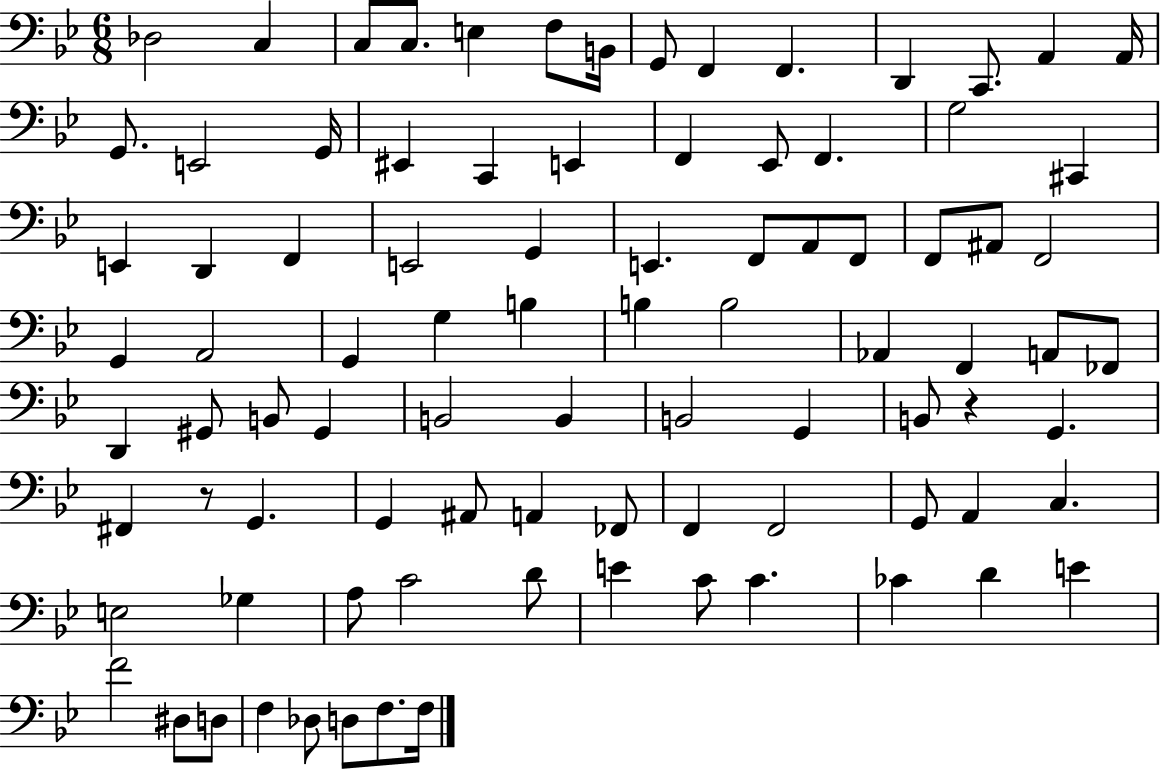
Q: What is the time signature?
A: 6/8